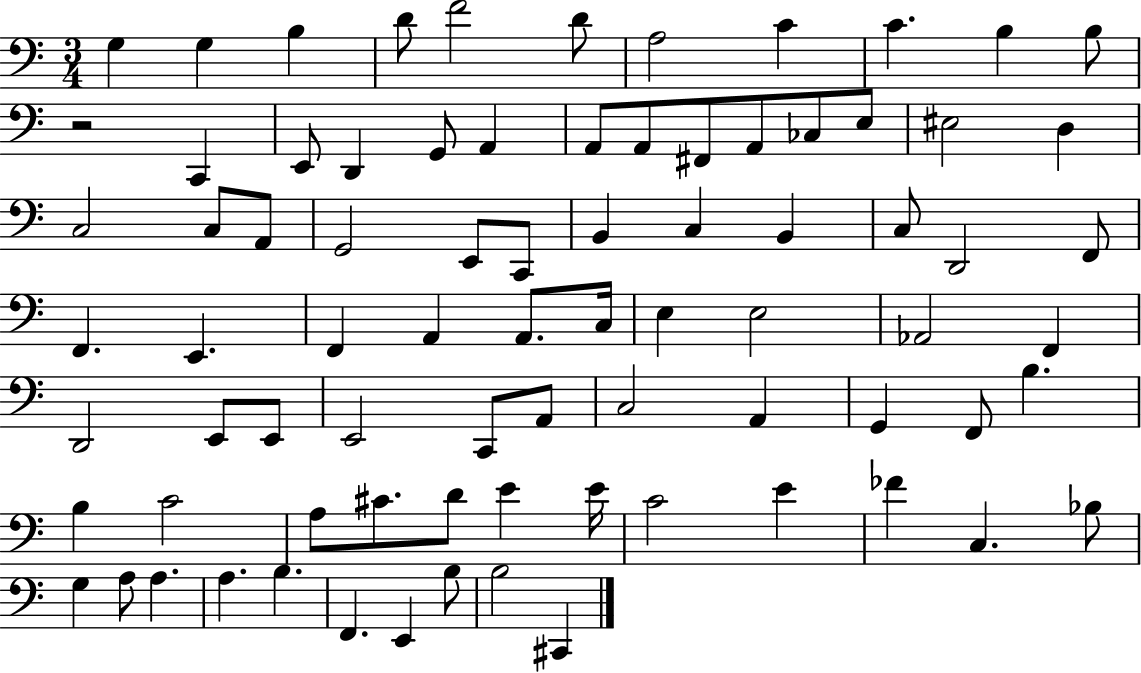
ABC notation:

X:1
T:
M:3/4
L:1/8
K:C clef=bass
G,2 G,2 B,2 | D F4 D | A,4 C2 | C3 B,2 B, |
z4 C,,2 | E,, D,,2 G,, A,,2 | A,, A,, ^F,, A,, _C, E, | ^E,4 D,2 |
C,4 C, A,, | G,,4 E,, C,, | B,,2 C,2 B,,2 | C, D,,4 F,, |
F,,3 E,,3 | F,,2 A,,2 A,,3/2 C,/2 | E,2 E,4 | _A,,4 F,,2 |
D,,4 E,, E,, | E,,4 C,, A,, | C,4 A,,2 | G,,2 F,, B,3 |
B,2 C4 | A, ^C3/2 D E2 E/2 | C4 E2 | _F2 C,3 _B, |
G,2 A, A,3 | A,3 B,3 | F,,3 E,,2 B, | B,4 ^C,,2 |]